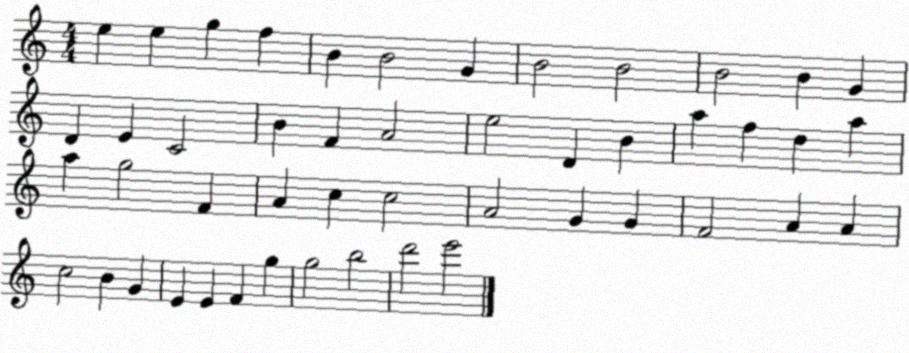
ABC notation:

X:1
T:
M:4/4
L:1/8
K:C
e2 e2 g2 f2 | B2 B4 G2 | B4 B4 | B4 B2 G2 |
D2 E2 C4 | B2 F2 A4 | e4 D2 B2 | a2 f2 d2 a2 |
a2 g4 F2 | A2 c2 c4 | A4 G2 G2 | F4 A2 A2 |
c4 B2 G2 | E2 E2 F2 g2 | g4 b4 | d'4 e'4 |]